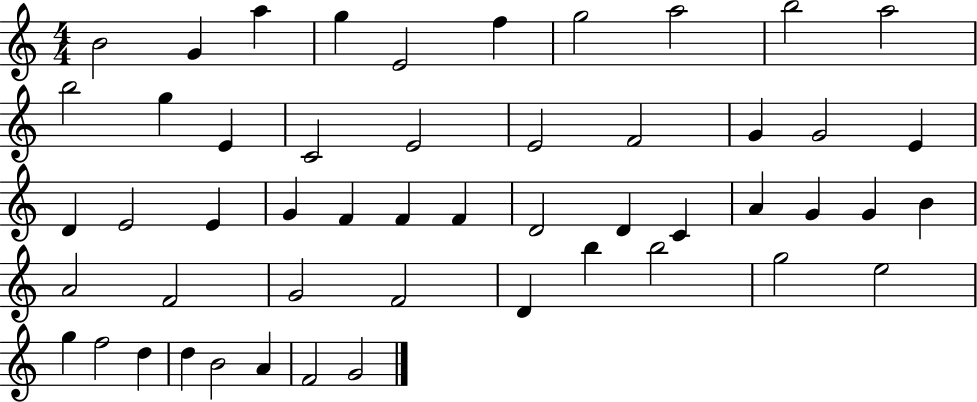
{
  \clef treble
  \numericTimeSignature
  \time 4/4
  \key c \major
  b'2 g'4 a''4 | g''4 e'2 f''4 | g''2 a''2 | b''2 a''2 | \break b''2 g''4 e'4 | c'2 e'2 | e'2 f'2 | g'4 g'2 e'4 | \break d'4 e'2 e'4 | g'4 f'4 f'4 f'4 | d'2 d'4 c'4 | a'4 g'4 g'4 b'4 | \break a'2 f'2 | g'2 f'2 | d'4 b''4 b''2 | g''2 e''2 | \break g''4 f''2 d''4 | d''4 b'2 a'4 | f'2 g'2 | \bar "|."
}